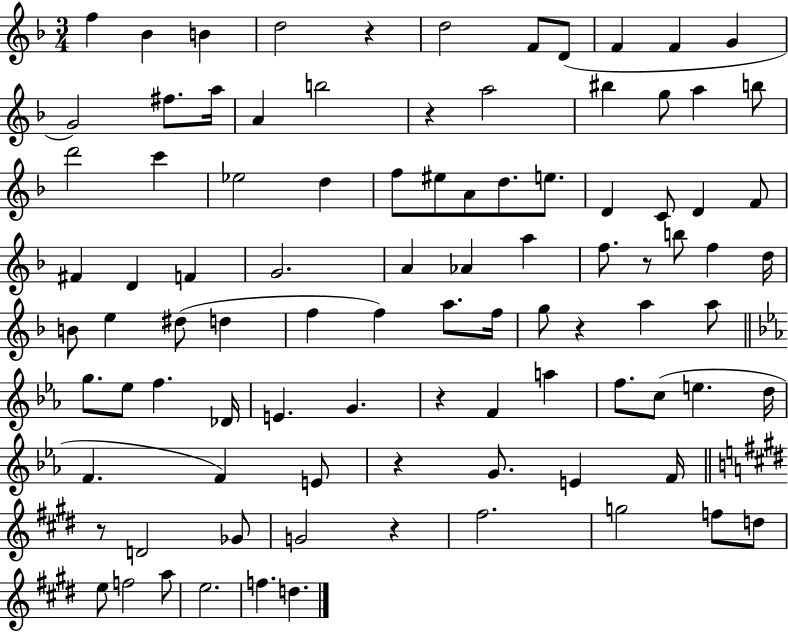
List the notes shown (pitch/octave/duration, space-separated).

F5/q Bb4/q B4/q D5/h R/q D5/h F4/e D4/e F4/q F4/q G4/q G4/h F#5/e. A5/s A4/q B5/h R/q A5/h B#5/q G5/e A5/q B5/e D6/h C6/q Eb5/h D5/q F5/e E#5/e A4/e D5/e. E5/e. D4/q C4/e D4/q F4/e F#4/q D4/q F4/q G4/h. A4/q Ab4/q A5/q F5/e. R/e B5/e F5/q D5/s B4/e E5/q D#5/e D5/q F5/q F5/q A5/e. F5/s G5/e R/q A5/q A5/e G5/e. Eb5/e F5/q. Db4/s E4/q. G4/q. R/q F4/q A5/q F5/e. C5/e E5/q. D5/s F4/q. F4/q E4/e R/q G4/e. E4/q F4/s R/e D4/h Gb4/e G4/h R/q F#5/h. G5/h F5/e D5/e E5/e F5/h A5/e E5/h. F5/q. D5/q.